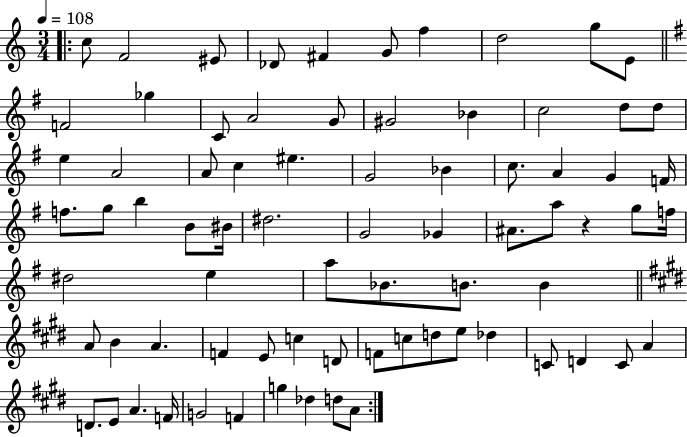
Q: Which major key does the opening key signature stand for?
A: C major